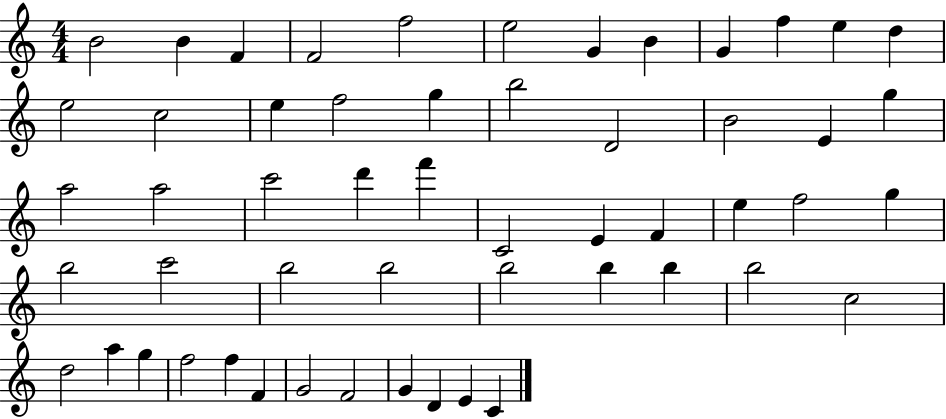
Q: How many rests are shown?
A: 0